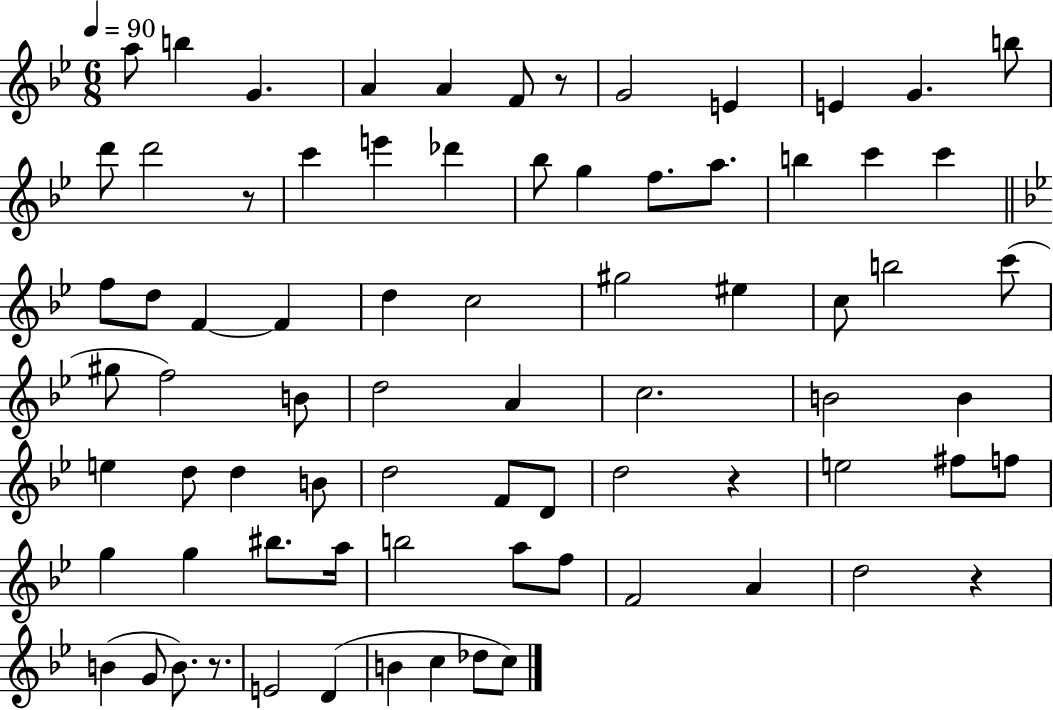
{
  \clef treble
  \numericTimeSignature
  \time 6/8
  \key bes \major
  \tempo 4 = 90
  a''8 b''4 g'4. | a'4 a'4 f'8 r8 | g'2 e'4 | e'4 g'4. b''8 | \break d'''8 d'''2 r8 | c'''4 e'''4 des'''4 | bes''8 g''4 f''8. a''8. | b''4 c'''4 c'''4 | \break \bar "||" \break \key bes \major f''8 d''8 f'4~ f'4 | d''4 c''2 | gis''2 eis''4 | c''8 b''2 c'''8( | \break gis''8 f''2) b'8 | d''2 a'4 | c''2. | b'2 b'4 | \break e''4 d''8 d''4 b'8 | d''2 f'8 d'8 | d''2 r4 | e''2 fis''8 f''8 | \break g''4 g''4 bis''8. a''16 | b''2 a''8 f''8 | f'2 a'4 | d''2 r4 | \break b'4( g'8 b'8.) r8. | e'2 d'4( | b'4 c''4 des''8 c''8) | \bar "|."
}